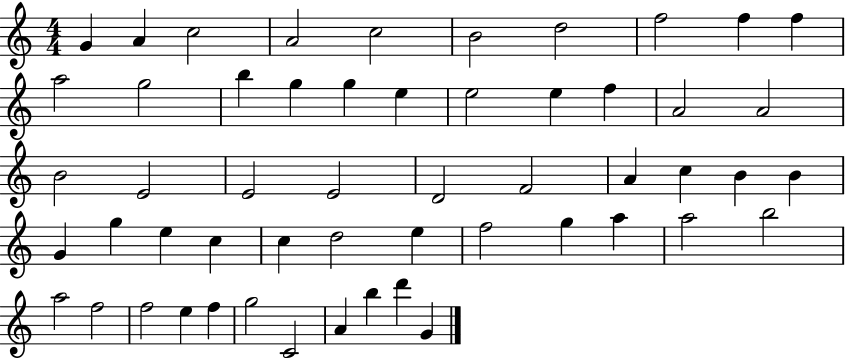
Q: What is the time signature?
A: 4/4